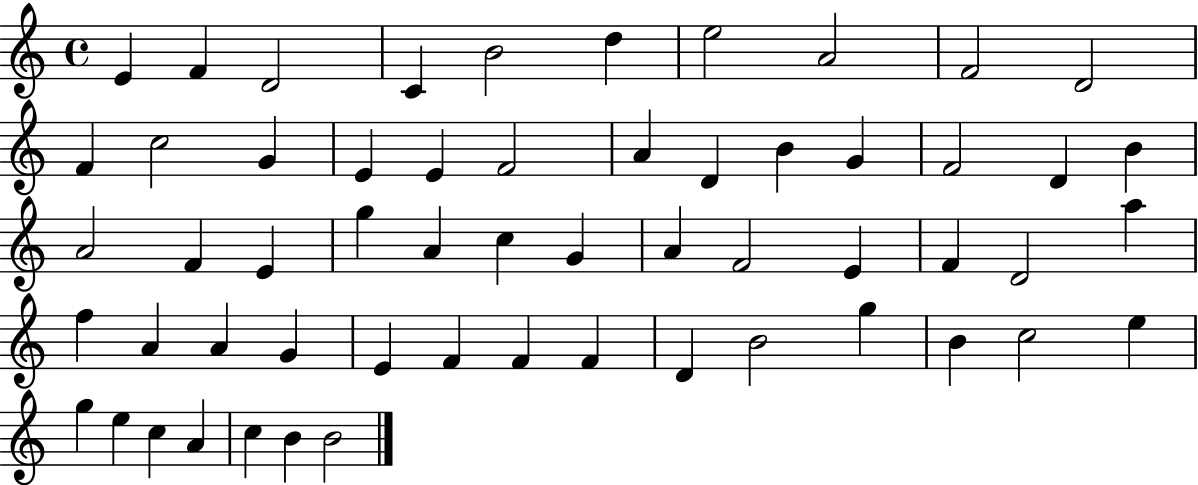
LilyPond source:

{
  \clef treble
  \time 4/4
  \defaultTimeSignature
  \key c \major
  e'4 f'4 d'2 | c'4 b'2 d''4 | e''2 a'2 | f'2 d'2 | \break f'4 c''2 g'4 | e'4 e'4 f'2 | a'4 d'4 b'4 g'4 | f'2 d'4 b'4 | \break a'2 f'4 e'4 | g''4 a'4 c''4 g'4 | a'4 f'2 e'4 | f'4 d'2 a''4 | \break f''4 a'4 a'4 g'4 | e'4 f'4 f'4 f'4 | d'4 b'2 g''4 | b'4 c''2 e''4 | \break g''4 e''4 c''4 a'4 | c''4 b'4 b'2 | \bar "|."
}